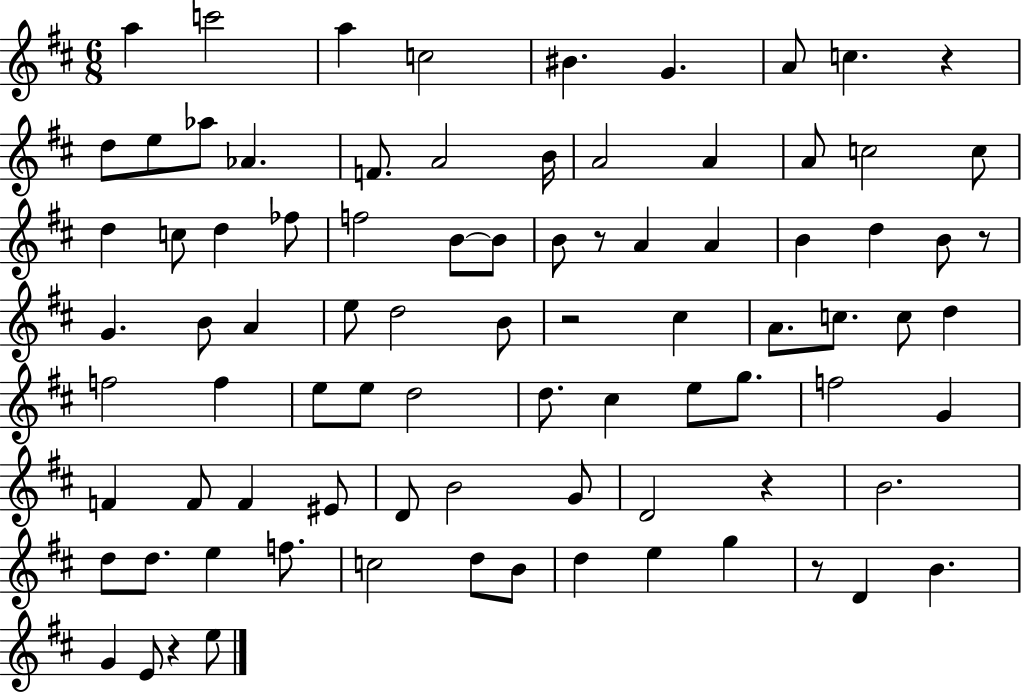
A5/q C6/h A5/q C5/h B#4/q. G4/q. A4/e C5/q. R/q D5/e E5/e Ab5/e Ab4/q. F4/e. A4/h B4/s A4/h A4/q A4/e C5/h C5/e D5/q C5/e D5/q Fb5/e F5/h B4/e B4/e B4/e R/e A4/q A4/q B4/q D5/q B4/e R/e G4/q. B4/e A4/q E5/e D5/h B4/e R/h C#5/q A4/e. C5/e. C5/e D5/q F5/h F5/q E5/e E5/e D5/h D5/e. C#5/q E5/e G5/e. F5/h G4/q F4/q F4/e F4/q E#4/e D4/e B4/h G4/e D4/h R/q B4/h. D5/e D5/e. E5/q F5/e. C5/h D5/e B4/e D5/q E5/q G5/q R/e D4/q B4/q. G4/q E4/e R/q E5/e